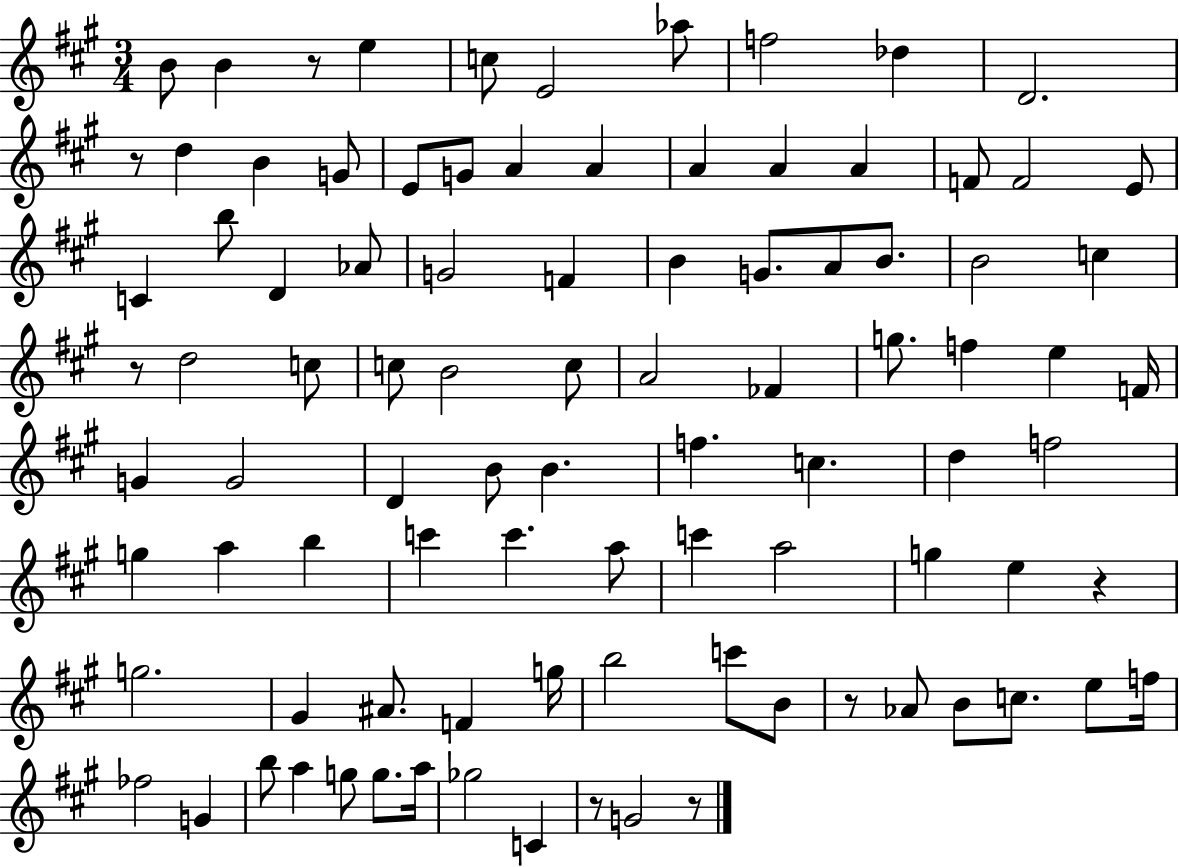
{
  \clef treble
  \numericTimeSignature
  \time 3/4
  \key a \major
  b'8 b'4 r8 e''4 | c''8 e'2 aes''8 | f''2 des''4 | d'2. | \break r8 d''4 b'4 g'8 | e'8 g'8 a'4 a'4 | a'4 a'4 a'4 | f'8 f'2 e'8 | \break c'4 b''8 d'4 aes'8 | g'2 f'4 | b'4 g'8. a'8 b'8. | b'2 c''4 | \break r8 d''2 c''8 | c''8 b'2 c''8 | a'2 fes'4 | g''8. f''4 e''4 f'16 | \break g'4 g'2 | d'4 b'8 b'4. | f''4. c''4. | d''4 f''2 | \break g''4 a''4 b''4 | c'''4 c'''4. a''8 | c'''4 a''2 | g''4 e''4 r4 | \break g''2. | gis'4 ais'8. f'4 g''16 | b''2 c'''8 b'8 | r8 aes'8 b'8 c''8. e''8 f''16 | \break fes''2 g'4 | b''8 a''4 g''8 g''8. a''16 | ges''2 c'4 | r8 g'2 r8 | \break \bar "|."
}